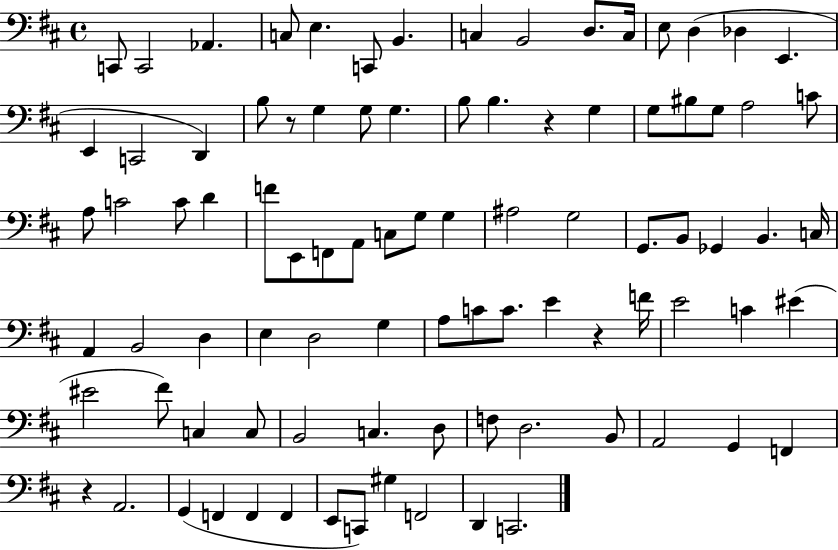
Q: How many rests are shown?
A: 4